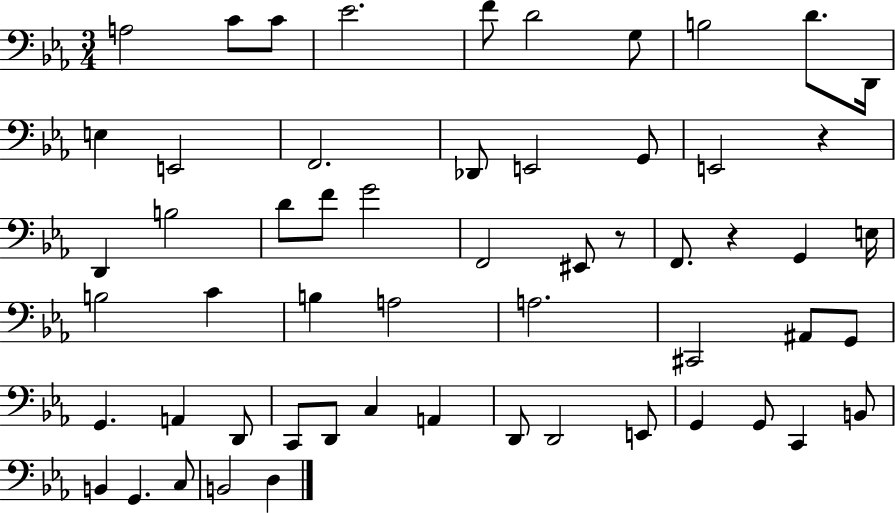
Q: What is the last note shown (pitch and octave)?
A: D3